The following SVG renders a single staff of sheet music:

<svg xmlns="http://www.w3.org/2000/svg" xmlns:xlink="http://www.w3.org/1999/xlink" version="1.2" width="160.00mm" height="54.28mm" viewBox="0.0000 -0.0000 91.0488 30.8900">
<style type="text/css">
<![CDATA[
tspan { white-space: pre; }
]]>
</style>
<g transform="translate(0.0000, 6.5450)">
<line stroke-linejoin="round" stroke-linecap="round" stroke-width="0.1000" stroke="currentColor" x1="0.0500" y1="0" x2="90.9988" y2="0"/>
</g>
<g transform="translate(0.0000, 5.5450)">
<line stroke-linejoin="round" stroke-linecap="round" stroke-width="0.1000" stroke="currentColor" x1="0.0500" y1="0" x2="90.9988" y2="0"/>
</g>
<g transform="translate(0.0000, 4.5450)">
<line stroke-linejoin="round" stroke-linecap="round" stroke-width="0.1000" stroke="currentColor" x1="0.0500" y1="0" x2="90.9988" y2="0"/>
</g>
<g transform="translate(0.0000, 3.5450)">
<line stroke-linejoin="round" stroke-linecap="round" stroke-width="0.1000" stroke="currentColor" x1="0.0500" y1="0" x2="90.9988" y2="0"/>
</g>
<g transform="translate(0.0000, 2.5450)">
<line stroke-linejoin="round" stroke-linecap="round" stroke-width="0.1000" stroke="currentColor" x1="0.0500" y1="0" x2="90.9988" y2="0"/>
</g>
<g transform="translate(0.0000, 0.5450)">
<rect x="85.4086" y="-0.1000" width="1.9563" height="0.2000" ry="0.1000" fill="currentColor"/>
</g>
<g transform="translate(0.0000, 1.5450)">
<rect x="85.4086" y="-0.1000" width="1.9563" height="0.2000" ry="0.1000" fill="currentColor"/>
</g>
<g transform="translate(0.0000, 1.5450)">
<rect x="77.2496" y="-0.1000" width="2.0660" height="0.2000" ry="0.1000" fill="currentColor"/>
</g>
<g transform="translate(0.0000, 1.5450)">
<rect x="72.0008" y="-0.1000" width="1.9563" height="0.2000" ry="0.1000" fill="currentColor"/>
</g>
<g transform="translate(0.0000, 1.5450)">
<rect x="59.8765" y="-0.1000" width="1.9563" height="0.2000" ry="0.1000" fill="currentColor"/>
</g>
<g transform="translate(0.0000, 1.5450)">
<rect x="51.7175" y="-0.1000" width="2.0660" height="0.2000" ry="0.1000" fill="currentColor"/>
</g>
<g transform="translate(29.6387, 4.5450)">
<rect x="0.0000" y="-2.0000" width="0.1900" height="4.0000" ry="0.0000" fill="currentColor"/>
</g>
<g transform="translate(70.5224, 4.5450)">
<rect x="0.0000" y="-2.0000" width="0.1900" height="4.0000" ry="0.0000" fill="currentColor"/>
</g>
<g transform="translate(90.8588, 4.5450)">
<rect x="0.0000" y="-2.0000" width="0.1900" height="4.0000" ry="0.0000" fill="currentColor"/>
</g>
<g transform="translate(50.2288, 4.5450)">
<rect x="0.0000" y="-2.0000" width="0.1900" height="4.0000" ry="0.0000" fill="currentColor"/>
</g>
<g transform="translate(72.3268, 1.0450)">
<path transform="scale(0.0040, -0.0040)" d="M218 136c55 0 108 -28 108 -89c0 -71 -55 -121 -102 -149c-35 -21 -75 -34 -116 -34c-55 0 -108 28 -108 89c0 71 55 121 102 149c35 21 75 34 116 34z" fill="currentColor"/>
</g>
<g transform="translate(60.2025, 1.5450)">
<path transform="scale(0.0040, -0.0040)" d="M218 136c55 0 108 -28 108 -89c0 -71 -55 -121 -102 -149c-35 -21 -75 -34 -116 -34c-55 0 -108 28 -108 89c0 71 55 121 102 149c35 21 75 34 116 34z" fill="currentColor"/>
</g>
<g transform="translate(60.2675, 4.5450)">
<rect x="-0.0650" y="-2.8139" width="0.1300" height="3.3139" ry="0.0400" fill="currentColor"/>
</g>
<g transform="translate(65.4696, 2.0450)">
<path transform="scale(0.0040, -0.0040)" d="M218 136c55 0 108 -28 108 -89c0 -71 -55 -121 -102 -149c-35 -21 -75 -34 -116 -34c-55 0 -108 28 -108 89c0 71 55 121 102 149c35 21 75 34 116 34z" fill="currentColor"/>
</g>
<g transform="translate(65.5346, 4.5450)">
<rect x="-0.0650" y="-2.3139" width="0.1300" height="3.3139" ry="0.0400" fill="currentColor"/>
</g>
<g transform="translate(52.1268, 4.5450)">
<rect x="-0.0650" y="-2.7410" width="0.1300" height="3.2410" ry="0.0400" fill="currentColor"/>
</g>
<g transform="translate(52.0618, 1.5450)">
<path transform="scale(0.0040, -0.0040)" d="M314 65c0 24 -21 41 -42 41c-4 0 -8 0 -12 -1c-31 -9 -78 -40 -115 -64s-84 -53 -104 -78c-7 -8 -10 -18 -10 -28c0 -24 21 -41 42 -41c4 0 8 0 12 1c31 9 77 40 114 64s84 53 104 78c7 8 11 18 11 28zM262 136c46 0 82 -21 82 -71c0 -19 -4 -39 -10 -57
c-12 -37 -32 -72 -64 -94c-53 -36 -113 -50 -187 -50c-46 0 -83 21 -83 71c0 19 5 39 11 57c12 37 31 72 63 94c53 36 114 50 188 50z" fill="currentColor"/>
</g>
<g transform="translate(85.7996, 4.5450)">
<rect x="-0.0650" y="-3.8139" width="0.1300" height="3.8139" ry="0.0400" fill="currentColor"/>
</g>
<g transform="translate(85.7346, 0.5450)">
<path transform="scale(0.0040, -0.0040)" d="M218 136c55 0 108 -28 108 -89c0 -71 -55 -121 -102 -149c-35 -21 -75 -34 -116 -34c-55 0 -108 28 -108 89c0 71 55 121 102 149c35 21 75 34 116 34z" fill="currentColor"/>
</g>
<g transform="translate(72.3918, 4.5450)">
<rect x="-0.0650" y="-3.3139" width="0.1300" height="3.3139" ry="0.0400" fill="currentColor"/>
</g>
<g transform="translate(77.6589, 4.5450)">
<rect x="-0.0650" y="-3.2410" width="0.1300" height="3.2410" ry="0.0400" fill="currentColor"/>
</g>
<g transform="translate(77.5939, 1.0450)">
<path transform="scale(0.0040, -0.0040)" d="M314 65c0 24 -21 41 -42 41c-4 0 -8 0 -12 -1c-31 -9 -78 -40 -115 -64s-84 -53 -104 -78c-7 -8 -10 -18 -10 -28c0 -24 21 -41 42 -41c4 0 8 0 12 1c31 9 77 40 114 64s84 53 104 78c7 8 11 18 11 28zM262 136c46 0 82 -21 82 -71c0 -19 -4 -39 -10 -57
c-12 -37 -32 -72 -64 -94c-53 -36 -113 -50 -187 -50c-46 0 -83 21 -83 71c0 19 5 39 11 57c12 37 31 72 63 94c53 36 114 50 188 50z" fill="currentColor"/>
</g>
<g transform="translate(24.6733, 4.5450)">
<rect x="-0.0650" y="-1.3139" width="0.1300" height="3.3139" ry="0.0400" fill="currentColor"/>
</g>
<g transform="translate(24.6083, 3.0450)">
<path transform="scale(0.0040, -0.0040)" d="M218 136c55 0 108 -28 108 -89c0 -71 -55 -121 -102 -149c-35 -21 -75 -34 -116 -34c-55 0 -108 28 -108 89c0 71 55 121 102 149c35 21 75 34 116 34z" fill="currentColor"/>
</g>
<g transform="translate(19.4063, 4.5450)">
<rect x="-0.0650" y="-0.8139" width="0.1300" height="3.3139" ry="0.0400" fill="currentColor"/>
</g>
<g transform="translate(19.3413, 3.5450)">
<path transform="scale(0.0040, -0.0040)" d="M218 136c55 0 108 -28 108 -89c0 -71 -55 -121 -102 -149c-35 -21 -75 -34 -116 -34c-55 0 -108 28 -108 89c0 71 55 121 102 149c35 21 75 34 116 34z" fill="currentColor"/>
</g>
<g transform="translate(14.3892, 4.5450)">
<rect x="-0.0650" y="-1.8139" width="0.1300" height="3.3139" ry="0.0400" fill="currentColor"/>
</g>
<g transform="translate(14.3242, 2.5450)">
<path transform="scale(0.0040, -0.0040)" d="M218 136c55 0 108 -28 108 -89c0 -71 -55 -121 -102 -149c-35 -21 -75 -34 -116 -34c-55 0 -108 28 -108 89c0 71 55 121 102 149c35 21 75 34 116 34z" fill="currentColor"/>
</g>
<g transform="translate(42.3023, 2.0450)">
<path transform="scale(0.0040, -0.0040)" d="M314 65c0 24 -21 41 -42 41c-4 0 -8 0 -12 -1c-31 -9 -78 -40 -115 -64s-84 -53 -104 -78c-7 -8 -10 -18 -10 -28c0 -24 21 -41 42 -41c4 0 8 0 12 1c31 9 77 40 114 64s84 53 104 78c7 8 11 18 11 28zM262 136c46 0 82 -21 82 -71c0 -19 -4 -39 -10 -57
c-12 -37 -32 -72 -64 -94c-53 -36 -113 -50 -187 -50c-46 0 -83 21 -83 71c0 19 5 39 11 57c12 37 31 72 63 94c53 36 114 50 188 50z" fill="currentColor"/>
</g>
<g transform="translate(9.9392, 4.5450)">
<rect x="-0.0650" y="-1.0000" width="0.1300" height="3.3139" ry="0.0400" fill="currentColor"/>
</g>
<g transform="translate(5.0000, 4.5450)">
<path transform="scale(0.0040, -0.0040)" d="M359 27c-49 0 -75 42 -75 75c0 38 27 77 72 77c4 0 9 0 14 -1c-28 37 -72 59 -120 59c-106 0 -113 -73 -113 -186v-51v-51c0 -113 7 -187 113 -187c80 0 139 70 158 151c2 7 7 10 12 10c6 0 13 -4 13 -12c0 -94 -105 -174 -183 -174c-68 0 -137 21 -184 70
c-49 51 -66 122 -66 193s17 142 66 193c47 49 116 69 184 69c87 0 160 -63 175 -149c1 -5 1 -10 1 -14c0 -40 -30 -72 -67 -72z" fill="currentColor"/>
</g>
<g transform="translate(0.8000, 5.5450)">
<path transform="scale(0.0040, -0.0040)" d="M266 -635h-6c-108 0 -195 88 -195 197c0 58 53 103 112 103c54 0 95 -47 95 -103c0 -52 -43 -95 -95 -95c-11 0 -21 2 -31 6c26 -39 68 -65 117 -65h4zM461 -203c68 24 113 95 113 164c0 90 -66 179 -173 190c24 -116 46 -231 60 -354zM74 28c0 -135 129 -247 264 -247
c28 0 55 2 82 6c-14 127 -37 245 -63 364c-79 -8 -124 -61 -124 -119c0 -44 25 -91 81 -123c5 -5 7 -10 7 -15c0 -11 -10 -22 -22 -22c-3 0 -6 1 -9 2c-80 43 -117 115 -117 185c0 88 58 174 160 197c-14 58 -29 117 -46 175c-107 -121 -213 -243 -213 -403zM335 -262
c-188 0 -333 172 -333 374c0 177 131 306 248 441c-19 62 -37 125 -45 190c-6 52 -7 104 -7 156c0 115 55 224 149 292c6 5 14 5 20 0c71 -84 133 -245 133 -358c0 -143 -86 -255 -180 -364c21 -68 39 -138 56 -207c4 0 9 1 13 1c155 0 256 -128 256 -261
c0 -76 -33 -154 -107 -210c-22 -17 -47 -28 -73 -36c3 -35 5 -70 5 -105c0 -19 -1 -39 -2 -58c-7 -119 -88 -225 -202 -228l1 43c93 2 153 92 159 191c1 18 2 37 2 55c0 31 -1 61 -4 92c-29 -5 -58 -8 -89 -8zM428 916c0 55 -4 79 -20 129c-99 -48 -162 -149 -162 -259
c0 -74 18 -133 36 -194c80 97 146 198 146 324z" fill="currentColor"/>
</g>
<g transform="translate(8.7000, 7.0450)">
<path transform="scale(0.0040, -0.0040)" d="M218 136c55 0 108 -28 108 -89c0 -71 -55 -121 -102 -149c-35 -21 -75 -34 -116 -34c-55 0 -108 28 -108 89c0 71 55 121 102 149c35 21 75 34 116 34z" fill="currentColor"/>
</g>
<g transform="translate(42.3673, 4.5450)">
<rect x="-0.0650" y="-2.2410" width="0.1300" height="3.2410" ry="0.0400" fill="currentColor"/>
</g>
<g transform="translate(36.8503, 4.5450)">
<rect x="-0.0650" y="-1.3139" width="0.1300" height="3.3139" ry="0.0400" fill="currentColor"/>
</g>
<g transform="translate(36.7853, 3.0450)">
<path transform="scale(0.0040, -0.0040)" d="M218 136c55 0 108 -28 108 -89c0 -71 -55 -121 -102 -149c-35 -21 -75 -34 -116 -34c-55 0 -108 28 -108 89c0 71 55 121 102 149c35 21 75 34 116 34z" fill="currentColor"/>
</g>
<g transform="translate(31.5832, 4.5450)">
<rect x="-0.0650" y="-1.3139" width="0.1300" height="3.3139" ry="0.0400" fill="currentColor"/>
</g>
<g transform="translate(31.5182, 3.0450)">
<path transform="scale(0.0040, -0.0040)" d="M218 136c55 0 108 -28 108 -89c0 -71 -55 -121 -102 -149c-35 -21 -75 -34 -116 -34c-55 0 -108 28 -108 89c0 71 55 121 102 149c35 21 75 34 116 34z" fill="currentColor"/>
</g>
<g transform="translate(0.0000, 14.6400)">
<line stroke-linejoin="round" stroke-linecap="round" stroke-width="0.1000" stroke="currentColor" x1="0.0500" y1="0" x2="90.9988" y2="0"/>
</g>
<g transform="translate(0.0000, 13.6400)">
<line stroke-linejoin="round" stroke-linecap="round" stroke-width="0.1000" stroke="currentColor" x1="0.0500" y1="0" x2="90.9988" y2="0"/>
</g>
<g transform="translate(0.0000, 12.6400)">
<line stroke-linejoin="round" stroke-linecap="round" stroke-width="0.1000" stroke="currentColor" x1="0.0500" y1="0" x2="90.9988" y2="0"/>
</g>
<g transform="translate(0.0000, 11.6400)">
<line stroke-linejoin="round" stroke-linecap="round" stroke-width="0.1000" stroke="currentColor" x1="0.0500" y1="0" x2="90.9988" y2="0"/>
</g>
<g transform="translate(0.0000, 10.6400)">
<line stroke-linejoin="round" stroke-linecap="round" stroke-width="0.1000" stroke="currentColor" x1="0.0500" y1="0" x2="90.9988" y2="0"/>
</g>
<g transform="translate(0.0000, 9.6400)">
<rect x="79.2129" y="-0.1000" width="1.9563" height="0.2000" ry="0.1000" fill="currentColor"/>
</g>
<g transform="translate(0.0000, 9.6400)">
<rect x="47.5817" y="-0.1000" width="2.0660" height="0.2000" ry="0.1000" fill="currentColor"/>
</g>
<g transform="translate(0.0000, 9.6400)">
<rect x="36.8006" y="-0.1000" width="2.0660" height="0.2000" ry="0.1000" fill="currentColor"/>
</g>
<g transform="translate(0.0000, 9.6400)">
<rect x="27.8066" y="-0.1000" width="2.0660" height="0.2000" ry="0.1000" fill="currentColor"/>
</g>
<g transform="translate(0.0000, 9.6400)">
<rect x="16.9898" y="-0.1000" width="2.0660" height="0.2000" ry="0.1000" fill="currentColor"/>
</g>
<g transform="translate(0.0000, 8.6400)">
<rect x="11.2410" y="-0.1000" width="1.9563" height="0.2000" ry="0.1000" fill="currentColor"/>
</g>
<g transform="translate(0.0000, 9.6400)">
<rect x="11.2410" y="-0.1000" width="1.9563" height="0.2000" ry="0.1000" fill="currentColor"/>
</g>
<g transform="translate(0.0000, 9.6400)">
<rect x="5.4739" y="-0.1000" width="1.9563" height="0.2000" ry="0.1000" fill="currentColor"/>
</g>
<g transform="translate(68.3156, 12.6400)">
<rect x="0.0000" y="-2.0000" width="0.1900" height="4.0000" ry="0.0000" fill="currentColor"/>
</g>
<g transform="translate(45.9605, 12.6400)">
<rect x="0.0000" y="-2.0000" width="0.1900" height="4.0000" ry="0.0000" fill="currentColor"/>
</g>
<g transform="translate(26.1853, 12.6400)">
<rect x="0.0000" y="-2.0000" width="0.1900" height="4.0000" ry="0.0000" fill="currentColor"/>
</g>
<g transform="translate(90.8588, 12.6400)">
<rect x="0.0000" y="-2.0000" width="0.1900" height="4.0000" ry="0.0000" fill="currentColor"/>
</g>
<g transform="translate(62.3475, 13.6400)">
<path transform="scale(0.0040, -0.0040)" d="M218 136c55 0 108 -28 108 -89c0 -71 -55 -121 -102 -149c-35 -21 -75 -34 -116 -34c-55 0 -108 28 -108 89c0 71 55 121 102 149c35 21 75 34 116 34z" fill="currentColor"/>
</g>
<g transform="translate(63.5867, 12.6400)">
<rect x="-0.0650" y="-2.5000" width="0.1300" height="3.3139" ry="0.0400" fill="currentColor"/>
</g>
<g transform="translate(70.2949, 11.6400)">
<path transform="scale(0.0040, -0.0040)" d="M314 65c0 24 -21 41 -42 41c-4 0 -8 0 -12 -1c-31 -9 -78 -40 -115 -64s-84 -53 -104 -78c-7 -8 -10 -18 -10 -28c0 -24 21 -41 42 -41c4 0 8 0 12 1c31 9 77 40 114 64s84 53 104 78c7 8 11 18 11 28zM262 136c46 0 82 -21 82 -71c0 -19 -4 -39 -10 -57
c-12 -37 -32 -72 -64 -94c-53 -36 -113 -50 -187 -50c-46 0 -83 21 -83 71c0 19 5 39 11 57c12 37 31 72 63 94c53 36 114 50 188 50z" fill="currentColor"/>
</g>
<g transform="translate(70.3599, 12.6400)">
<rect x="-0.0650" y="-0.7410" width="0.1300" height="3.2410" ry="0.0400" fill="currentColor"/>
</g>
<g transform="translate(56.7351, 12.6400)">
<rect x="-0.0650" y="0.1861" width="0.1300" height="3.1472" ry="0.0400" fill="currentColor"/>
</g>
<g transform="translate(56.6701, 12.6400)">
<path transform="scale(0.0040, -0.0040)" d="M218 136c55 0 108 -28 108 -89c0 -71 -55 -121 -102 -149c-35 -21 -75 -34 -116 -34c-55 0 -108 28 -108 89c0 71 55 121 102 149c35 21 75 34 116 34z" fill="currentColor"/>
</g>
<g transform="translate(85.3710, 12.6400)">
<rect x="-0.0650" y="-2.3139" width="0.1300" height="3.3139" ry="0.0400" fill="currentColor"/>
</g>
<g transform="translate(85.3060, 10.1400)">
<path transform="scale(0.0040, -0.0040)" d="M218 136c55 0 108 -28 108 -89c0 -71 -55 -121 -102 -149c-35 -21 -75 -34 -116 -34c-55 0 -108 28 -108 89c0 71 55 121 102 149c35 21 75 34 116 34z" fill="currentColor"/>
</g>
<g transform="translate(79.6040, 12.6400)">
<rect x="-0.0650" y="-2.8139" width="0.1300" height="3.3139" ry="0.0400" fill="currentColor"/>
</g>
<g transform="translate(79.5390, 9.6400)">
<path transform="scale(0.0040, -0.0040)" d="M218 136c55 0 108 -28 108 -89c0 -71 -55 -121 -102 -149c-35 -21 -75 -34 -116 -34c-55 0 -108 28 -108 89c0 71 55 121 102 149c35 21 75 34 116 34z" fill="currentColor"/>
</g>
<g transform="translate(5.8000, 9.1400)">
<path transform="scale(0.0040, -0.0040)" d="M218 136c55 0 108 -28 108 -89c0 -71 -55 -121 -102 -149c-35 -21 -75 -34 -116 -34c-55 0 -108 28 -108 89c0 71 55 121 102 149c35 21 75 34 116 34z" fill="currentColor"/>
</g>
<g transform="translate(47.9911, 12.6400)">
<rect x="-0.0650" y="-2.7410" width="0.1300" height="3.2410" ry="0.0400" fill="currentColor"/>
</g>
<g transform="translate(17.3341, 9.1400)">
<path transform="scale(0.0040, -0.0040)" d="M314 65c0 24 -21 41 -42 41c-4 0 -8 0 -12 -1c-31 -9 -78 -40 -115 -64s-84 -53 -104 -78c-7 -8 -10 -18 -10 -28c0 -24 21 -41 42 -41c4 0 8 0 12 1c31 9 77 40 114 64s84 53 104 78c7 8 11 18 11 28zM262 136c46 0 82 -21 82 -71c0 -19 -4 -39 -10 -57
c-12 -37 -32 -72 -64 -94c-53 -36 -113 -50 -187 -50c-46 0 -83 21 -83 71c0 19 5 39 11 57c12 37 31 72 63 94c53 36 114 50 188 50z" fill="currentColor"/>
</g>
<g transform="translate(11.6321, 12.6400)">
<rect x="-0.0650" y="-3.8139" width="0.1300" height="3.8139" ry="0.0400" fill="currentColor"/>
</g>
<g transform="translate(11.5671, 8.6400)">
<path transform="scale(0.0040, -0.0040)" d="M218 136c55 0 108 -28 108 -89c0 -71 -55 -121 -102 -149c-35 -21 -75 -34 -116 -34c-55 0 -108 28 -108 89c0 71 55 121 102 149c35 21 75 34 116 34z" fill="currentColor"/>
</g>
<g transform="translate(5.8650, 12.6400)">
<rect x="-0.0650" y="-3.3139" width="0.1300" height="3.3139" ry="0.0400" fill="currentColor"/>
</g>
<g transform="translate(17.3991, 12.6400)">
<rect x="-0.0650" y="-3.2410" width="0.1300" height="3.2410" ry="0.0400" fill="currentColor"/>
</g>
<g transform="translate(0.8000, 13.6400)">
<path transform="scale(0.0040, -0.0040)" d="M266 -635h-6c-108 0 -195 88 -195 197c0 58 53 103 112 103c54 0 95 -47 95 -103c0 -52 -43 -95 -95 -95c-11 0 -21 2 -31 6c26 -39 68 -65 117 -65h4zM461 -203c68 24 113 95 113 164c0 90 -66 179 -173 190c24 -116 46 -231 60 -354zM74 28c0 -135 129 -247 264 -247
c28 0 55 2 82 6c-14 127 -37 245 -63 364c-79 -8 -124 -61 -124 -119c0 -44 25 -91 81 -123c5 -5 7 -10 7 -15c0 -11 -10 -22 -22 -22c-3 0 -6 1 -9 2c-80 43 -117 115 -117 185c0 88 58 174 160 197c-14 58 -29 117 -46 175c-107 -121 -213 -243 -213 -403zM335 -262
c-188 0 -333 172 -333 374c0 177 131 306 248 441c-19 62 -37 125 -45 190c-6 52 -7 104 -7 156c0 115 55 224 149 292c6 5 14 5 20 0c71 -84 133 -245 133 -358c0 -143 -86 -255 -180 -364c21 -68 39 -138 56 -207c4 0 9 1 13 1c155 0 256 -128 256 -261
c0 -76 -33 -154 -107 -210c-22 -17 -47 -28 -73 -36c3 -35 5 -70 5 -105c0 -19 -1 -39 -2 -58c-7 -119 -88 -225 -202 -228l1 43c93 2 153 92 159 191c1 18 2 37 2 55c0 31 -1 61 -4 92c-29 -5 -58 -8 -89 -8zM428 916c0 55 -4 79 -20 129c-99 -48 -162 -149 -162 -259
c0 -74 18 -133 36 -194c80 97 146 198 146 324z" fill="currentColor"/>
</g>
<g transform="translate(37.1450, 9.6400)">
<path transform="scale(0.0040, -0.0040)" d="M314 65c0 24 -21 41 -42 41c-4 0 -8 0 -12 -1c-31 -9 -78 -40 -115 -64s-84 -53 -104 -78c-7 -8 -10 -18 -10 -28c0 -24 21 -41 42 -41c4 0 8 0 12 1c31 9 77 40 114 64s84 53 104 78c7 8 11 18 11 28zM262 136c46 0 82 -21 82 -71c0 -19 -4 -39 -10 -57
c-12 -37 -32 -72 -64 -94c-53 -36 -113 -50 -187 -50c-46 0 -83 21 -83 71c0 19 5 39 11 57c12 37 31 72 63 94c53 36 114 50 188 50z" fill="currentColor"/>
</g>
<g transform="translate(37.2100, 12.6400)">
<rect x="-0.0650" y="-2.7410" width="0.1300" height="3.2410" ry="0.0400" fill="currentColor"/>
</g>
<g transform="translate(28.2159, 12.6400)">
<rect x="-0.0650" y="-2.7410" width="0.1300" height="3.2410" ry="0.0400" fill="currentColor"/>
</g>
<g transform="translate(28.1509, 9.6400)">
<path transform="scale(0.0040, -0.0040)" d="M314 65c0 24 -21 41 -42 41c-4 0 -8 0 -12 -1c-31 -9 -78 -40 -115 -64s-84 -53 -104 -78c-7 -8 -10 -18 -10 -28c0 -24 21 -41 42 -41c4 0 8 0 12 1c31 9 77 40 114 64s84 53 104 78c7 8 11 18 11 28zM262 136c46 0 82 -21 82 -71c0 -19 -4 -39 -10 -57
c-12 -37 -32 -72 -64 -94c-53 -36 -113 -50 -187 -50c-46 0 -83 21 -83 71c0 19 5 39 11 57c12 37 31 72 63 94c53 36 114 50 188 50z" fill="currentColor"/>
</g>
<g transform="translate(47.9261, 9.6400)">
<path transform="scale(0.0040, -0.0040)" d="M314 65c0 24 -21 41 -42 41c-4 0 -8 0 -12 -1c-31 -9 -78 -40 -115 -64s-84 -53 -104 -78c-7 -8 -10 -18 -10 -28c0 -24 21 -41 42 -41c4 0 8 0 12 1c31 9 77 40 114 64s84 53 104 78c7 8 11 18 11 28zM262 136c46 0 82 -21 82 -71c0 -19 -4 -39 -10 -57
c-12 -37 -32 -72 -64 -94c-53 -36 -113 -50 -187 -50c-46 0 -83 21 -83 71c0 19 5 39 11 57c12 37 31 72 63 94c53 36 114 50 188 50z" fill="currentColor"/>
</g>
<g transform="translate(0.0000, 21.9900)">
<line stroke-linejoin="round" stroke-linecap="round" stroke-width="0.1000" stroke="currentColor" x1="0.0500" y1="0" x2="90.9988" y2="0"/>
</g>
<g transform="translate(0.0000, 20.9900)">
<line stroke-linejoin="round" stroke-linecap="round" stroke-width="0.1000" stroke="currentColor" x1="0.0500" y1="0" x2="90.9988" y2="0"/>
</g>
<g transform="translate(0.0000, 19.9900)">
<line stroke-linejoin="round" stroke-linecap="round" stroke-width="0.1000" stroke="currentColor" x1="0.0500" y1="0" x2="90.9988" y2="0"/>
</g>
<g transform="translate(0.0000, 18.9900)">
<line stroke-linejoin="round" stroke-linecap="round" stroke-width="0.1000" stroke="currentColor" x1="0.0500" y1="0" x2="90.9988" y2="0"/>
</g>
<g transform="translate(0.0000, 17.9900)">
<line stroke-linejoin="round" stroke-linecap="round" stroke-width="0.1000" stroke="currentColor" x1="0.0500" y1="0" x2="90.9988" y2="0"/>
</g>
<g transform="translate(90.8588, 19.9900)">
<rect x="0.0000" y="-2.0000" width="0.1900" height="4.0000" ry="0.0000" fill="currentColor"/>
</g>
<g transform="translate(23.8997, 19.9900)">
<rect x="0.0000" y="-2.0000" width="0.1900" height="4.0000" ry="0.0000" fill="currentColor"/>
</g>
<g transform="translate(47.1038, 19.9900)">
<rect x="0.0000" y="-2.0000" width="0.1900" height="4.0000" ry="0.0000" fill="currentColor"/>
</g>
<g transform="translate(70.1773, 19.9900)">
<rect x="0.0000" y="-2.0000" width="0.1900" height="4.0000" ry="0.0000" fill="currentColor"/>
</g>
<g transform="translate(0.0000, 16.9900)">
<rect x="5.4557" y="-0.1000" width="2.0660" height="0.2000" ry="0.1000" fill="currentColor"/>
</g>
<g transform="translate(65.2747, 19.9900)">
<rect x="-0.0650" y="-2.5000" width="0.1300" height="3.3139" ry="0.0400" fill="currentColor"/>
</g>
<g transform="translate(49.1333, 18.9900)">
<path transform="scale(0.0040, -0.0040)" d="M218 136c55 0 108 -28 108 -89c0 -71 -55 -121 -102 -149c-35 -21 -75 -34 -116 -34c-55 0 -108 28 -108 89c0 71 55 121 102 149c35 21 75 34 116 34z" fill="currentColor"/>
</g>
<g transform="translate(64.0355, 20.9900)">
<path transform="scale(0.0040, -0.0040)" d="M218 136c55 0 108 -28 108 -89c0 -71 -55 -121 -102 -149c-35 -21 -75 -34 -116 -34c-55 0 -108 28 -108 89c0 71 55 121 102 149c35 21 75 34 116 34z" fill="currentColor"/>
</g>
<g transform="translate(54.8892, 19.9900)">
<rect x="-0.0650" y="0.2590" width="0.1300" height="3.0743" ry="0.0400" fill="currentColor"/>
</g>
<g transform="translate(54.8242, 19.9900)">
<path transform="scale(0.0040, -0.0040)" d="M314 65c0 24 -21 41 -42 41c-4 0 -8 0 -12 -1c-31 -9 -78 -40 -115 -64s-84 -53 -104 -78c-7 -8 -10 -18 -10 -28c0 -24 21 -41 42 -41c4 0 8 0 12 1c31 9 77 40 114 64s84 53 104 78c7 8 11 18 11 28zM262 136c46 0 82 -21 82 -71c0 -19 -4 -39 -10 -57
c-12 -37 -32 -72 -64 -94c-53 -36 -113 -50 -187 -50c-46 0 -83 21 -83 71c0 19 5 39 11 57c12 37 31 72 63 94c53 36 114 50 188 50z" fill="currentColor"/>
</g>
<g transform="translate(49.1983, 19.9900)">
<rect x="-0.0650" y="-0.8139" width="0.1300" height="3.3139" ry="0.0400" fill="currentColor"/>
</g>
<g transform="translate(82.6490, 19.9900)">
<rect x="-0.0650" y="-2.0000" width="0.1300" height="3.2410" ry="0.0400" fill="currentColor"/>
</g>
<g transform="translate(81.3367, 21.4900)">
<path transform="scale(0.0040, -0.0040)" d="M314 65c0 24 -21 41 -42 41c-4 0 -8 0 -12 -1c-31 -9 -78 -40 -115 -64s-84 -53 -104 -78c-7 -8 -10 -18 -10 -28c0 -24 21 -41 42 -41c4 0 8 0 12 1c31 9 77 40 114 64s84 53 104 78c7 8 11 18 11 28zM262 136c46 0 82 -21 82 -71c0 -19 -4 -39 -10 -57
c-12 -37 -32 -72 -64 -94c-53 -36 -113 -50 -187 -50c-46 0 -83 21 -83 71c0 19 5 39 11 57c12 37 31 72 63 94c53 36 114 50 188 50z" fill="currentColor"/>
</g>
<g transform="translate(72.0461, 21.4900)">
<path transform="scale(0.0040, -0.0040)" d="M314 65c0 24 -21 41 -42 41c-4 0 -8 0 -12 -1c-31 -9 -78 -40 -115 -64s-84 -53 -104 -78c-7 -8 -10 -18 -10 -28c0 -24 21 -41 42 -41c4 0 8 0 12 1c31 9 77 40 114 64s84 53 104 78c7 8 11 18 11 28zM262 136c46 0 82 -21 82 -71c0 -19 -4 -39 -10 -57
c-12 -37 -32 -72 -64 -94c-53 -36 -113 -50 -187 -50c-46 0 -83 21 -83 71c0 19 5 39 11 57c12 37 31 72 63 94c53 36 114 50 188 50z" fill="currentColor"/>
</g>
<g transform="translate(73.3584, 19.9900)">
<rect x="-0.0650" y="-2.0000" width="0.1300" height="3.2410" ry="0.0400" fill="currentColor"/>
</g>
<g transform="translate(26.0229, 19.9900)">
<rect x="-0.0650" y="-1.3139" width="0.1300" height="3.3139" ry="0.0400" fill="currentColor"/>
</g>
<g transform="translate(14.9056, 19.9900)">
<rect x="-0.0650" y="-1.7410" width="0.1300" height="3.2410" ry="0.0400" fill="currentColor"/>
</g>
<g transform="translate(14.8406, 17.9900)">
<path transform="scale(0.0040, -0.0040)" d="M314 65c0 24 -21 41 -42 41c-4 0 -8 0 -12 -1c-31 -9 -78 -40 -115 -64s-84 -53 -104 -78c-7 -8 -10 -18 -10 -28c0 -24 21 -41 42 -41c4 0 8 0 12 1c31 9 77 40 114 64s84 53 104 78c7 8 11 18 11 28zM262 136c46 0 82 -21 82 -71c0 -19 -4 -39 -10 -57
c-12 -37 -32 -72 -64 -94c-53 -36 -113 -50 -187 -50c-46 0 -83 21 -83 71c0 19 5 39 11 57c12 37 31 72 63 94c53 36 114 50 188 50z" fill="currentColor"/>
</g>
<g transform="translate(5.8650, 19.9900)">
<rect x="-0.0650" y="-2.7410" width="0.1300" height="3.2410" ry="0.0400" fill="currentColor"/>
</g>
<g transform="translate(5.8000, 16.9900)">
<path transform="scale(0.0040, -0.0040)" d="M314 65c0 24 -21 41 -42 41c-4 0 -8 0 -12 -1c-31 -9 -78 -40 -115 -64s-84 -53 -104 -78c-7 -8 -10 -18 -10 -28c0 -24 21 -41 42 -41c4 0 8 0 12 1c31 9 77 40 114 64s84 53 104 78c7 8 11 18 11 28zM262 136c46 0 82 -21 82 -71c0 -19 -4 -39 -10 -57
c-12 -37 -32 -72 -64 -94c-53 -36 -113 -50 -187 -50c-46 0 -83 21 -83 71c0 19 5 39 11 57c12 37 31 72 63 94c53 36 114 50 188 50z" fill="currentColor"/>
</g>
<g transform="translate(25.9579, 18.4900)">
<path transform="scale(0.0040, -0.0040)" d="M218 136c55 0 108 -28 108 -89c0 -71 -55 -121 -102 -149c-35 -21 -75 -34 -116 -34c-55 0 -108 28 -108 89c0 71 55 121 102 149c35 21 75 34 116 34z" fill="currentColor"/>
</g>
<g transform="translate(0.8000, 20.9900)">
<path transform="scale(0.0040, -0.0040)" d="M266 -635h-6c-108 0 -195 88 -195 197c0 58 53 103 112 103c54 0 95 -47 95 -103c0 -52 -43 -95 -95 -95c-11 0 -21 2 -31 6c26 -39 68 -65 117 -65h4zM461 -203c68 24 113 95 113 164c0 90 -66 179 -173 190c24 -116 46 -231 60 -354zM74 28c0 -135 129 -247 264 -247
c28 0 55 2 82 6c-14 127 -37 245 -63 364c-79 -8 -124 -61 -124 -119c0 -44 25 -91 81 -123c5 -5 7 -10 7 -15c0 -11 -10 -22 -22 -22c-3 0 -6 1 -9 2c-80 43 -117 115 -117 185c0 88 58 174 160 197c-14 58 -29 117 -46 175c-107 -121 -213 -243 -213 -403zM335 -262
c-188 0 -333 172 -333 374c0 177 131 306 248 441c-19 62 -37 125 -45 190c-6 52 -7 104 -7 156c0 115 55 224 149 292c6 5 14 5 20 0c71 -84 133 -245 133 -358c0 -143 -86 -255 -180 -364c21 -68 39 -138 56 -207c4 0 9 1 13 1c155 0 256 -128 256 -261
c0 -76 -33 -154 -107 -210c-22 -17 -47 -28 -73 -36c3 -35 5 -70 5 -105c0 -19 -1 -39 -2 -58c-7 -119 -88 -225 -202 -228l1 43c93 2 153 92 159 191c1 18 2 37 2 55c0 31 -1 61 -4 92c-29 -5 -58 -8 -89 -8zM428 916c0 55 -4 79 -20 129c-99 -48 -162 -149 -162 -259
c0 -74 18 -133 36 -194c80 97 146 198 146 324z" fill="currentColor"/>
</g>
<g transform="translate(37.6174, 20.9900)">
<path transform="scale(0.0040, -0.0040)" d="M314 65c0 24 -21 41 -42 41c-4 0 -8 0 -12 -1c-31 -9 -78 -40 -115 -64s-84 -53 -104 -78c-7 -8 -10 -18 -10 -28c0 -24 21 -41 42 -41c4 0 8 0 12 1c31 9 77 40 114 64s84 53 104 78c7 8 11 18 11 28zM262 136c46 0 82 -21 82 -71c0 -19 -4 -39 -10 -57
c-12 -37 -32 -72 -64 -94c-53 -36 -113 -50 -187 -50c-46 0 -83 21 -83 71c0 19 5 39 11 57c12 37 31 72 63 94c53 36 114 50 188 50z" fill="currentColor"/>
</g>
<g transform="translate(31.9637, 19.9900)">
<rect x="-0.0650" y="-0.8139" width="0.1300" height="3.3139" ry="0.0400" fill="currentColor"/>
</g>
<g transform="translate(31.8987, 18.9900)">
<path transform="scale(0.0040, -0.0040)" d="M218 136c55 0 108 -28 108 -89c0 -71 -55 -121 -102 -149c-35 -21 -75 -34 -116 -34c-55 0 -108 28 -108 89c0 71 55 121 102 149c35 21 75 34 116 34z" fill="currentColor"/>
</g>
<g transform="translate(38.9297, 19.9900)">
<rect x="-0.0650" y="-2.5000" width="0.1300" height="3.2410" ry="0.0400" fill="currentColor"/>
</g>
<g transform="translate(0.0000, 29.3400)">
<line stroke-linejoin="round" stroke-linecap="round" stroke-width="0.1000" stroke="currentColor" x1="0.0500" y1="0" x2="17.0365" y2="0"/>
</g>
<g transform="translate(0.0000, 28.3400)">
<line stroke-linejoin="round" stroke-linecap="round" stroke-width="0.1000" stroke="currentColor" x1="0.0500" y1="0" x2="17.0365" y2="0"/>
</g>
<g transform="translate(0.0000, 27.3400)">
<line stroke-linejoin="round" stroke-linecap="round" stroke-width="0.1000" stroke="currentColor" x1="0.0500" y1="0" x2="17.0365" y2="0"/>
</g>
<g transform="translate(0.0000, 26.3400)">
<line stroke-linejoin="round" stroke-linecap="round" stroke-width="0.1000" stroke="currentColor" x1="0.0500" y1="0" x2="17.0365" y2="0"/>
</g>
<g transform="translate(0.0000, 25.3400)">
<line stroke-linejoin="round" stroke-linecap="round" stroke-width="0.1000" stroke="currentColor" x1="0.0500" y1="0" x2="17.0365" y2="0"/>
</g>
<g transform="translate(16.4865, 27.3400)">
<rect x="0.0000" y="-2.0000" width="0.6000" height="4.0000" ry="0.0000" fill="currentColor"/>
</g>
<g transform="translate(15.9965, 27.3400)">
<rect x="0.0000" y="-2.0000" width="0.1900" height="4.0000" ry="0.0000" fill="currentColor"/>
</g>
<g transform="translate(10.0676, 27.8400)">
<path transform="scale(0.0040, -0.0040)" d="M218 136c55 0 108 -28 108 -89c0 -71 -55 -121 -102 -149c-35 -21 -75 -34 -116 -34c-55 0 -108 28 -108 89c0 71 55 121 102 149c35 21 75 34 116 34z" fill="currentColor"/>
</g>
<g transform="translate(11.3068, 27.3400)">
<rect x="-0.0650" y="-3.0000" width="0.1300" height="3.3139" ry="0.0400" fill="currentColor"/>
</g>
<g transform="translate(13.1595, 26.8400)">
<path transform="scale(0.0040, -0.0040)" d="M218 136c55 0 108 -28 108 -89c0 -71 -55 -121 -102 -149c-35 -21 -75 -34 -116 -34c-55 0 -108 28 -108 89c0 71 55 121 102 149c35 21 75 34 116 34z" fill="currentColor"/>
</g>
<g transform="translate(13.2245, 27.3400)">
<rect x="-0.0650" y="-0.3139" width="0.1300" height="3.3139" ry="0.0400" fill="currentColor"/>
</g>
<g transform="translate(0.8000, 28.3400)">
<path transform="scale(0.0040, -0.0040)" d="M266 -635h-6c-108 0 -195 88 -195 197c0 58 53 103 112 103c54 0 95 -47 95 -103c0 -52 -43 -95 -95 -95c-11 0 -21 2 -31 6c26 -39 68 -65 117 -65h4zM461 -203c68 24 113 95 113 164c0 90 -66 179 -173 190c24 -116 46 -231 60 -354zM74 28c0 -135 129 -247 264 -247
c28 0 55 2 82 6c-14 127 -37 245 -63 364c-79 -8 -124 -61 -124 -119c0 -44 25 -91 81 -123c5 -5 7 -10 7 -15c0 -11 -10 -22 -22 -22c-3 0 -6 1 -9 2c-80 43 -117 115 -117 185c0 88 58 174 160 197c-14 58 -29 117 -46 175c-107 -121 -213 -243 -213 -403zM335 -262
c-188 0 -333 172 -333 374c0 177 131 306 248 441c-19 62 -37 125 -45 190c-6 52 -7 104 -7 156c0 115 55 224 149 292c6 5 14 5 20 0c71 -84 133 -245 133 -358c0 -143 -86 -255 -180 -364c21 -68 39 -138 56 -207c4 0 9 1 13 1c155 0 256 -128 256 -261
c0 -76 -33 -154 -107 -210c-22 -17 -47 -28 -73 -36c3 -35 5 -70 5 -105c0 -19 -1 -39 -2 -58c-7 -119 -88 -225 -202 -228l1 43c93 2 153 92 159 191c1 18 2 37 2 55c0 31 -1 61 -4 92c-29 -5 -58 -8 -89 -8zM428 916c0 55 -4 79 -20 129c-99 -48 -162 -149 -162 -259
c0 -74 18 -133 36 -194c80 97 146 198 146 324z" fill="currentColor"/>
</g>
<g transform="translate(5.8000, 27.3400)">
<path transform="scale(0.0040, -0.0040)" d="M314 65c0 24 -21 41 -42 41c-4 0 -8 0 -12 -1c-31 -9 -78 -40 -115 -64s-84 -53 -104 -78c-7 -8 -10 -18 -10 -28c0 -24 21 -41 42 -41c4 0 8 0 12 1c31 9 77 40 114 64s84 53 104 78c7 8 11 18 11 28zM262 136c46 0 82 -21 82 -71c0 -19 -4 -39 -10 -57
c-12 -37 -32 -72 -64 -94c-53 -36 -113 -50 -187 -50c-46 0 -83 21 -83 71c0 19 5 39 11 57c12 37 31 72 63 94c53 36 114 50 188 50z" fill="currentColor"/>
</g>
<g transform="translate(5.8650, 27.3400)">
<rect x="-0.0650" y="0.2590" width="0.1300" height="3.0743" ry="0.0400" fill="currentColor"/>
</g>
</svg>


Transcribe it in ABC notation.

X:1
T:
M:C
L:1/8
K:C
D2 f2 d2 e2 | e2 e2 g4 | a4 a2 g2 | b2 b4 c'2 |
b2 c'2 b4 | a4 a4 | a4 B2 G2 | d4 a2 g2 |
a4 f4 | e2 d2 G4 | d2 B4 G2 | F4 F4 |
B4 A2 c2 |]